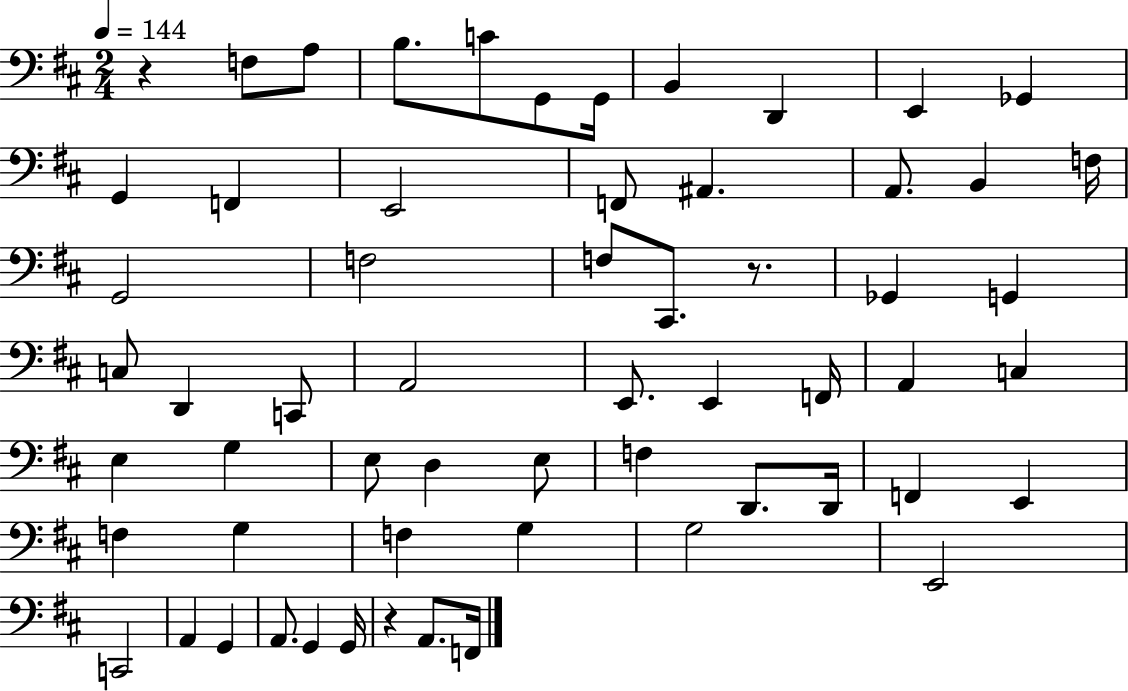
X:1
T:
M:2/4
L:1/8
Q:1/4=144
K:D clef=bass
z2 =F, A, | B,3/2 =C G,, G,,/2 | B,,2 D,,2 | E,,2 _G,,2 |
G,,2 =F,,2 | E,,4 | =F,, ^A,,3 | A,,3/2 B,,2 =F,/2 |
G,,4 | =F,4 | =F, C,,3/2 z3/2 | _G,,2 =G,,2 |
=C, D,,2 =C,, | A,,4 | E,,3/2 E,,2 =F,,/2 | A,,2 =C,2 |
E,2 G,2 | E, D,2 E, | =F,2 D,,3/2 D,,/2 | =F,,2 E,,2 |
=F,2 G,2 | =F,2 G,2 | G,4 | E,,4 |
=C,,4 | A,,2 G,,2 | A,,3/2 G,,2 G,,/2 | z2 A,,3/2 =F,,/2 |]